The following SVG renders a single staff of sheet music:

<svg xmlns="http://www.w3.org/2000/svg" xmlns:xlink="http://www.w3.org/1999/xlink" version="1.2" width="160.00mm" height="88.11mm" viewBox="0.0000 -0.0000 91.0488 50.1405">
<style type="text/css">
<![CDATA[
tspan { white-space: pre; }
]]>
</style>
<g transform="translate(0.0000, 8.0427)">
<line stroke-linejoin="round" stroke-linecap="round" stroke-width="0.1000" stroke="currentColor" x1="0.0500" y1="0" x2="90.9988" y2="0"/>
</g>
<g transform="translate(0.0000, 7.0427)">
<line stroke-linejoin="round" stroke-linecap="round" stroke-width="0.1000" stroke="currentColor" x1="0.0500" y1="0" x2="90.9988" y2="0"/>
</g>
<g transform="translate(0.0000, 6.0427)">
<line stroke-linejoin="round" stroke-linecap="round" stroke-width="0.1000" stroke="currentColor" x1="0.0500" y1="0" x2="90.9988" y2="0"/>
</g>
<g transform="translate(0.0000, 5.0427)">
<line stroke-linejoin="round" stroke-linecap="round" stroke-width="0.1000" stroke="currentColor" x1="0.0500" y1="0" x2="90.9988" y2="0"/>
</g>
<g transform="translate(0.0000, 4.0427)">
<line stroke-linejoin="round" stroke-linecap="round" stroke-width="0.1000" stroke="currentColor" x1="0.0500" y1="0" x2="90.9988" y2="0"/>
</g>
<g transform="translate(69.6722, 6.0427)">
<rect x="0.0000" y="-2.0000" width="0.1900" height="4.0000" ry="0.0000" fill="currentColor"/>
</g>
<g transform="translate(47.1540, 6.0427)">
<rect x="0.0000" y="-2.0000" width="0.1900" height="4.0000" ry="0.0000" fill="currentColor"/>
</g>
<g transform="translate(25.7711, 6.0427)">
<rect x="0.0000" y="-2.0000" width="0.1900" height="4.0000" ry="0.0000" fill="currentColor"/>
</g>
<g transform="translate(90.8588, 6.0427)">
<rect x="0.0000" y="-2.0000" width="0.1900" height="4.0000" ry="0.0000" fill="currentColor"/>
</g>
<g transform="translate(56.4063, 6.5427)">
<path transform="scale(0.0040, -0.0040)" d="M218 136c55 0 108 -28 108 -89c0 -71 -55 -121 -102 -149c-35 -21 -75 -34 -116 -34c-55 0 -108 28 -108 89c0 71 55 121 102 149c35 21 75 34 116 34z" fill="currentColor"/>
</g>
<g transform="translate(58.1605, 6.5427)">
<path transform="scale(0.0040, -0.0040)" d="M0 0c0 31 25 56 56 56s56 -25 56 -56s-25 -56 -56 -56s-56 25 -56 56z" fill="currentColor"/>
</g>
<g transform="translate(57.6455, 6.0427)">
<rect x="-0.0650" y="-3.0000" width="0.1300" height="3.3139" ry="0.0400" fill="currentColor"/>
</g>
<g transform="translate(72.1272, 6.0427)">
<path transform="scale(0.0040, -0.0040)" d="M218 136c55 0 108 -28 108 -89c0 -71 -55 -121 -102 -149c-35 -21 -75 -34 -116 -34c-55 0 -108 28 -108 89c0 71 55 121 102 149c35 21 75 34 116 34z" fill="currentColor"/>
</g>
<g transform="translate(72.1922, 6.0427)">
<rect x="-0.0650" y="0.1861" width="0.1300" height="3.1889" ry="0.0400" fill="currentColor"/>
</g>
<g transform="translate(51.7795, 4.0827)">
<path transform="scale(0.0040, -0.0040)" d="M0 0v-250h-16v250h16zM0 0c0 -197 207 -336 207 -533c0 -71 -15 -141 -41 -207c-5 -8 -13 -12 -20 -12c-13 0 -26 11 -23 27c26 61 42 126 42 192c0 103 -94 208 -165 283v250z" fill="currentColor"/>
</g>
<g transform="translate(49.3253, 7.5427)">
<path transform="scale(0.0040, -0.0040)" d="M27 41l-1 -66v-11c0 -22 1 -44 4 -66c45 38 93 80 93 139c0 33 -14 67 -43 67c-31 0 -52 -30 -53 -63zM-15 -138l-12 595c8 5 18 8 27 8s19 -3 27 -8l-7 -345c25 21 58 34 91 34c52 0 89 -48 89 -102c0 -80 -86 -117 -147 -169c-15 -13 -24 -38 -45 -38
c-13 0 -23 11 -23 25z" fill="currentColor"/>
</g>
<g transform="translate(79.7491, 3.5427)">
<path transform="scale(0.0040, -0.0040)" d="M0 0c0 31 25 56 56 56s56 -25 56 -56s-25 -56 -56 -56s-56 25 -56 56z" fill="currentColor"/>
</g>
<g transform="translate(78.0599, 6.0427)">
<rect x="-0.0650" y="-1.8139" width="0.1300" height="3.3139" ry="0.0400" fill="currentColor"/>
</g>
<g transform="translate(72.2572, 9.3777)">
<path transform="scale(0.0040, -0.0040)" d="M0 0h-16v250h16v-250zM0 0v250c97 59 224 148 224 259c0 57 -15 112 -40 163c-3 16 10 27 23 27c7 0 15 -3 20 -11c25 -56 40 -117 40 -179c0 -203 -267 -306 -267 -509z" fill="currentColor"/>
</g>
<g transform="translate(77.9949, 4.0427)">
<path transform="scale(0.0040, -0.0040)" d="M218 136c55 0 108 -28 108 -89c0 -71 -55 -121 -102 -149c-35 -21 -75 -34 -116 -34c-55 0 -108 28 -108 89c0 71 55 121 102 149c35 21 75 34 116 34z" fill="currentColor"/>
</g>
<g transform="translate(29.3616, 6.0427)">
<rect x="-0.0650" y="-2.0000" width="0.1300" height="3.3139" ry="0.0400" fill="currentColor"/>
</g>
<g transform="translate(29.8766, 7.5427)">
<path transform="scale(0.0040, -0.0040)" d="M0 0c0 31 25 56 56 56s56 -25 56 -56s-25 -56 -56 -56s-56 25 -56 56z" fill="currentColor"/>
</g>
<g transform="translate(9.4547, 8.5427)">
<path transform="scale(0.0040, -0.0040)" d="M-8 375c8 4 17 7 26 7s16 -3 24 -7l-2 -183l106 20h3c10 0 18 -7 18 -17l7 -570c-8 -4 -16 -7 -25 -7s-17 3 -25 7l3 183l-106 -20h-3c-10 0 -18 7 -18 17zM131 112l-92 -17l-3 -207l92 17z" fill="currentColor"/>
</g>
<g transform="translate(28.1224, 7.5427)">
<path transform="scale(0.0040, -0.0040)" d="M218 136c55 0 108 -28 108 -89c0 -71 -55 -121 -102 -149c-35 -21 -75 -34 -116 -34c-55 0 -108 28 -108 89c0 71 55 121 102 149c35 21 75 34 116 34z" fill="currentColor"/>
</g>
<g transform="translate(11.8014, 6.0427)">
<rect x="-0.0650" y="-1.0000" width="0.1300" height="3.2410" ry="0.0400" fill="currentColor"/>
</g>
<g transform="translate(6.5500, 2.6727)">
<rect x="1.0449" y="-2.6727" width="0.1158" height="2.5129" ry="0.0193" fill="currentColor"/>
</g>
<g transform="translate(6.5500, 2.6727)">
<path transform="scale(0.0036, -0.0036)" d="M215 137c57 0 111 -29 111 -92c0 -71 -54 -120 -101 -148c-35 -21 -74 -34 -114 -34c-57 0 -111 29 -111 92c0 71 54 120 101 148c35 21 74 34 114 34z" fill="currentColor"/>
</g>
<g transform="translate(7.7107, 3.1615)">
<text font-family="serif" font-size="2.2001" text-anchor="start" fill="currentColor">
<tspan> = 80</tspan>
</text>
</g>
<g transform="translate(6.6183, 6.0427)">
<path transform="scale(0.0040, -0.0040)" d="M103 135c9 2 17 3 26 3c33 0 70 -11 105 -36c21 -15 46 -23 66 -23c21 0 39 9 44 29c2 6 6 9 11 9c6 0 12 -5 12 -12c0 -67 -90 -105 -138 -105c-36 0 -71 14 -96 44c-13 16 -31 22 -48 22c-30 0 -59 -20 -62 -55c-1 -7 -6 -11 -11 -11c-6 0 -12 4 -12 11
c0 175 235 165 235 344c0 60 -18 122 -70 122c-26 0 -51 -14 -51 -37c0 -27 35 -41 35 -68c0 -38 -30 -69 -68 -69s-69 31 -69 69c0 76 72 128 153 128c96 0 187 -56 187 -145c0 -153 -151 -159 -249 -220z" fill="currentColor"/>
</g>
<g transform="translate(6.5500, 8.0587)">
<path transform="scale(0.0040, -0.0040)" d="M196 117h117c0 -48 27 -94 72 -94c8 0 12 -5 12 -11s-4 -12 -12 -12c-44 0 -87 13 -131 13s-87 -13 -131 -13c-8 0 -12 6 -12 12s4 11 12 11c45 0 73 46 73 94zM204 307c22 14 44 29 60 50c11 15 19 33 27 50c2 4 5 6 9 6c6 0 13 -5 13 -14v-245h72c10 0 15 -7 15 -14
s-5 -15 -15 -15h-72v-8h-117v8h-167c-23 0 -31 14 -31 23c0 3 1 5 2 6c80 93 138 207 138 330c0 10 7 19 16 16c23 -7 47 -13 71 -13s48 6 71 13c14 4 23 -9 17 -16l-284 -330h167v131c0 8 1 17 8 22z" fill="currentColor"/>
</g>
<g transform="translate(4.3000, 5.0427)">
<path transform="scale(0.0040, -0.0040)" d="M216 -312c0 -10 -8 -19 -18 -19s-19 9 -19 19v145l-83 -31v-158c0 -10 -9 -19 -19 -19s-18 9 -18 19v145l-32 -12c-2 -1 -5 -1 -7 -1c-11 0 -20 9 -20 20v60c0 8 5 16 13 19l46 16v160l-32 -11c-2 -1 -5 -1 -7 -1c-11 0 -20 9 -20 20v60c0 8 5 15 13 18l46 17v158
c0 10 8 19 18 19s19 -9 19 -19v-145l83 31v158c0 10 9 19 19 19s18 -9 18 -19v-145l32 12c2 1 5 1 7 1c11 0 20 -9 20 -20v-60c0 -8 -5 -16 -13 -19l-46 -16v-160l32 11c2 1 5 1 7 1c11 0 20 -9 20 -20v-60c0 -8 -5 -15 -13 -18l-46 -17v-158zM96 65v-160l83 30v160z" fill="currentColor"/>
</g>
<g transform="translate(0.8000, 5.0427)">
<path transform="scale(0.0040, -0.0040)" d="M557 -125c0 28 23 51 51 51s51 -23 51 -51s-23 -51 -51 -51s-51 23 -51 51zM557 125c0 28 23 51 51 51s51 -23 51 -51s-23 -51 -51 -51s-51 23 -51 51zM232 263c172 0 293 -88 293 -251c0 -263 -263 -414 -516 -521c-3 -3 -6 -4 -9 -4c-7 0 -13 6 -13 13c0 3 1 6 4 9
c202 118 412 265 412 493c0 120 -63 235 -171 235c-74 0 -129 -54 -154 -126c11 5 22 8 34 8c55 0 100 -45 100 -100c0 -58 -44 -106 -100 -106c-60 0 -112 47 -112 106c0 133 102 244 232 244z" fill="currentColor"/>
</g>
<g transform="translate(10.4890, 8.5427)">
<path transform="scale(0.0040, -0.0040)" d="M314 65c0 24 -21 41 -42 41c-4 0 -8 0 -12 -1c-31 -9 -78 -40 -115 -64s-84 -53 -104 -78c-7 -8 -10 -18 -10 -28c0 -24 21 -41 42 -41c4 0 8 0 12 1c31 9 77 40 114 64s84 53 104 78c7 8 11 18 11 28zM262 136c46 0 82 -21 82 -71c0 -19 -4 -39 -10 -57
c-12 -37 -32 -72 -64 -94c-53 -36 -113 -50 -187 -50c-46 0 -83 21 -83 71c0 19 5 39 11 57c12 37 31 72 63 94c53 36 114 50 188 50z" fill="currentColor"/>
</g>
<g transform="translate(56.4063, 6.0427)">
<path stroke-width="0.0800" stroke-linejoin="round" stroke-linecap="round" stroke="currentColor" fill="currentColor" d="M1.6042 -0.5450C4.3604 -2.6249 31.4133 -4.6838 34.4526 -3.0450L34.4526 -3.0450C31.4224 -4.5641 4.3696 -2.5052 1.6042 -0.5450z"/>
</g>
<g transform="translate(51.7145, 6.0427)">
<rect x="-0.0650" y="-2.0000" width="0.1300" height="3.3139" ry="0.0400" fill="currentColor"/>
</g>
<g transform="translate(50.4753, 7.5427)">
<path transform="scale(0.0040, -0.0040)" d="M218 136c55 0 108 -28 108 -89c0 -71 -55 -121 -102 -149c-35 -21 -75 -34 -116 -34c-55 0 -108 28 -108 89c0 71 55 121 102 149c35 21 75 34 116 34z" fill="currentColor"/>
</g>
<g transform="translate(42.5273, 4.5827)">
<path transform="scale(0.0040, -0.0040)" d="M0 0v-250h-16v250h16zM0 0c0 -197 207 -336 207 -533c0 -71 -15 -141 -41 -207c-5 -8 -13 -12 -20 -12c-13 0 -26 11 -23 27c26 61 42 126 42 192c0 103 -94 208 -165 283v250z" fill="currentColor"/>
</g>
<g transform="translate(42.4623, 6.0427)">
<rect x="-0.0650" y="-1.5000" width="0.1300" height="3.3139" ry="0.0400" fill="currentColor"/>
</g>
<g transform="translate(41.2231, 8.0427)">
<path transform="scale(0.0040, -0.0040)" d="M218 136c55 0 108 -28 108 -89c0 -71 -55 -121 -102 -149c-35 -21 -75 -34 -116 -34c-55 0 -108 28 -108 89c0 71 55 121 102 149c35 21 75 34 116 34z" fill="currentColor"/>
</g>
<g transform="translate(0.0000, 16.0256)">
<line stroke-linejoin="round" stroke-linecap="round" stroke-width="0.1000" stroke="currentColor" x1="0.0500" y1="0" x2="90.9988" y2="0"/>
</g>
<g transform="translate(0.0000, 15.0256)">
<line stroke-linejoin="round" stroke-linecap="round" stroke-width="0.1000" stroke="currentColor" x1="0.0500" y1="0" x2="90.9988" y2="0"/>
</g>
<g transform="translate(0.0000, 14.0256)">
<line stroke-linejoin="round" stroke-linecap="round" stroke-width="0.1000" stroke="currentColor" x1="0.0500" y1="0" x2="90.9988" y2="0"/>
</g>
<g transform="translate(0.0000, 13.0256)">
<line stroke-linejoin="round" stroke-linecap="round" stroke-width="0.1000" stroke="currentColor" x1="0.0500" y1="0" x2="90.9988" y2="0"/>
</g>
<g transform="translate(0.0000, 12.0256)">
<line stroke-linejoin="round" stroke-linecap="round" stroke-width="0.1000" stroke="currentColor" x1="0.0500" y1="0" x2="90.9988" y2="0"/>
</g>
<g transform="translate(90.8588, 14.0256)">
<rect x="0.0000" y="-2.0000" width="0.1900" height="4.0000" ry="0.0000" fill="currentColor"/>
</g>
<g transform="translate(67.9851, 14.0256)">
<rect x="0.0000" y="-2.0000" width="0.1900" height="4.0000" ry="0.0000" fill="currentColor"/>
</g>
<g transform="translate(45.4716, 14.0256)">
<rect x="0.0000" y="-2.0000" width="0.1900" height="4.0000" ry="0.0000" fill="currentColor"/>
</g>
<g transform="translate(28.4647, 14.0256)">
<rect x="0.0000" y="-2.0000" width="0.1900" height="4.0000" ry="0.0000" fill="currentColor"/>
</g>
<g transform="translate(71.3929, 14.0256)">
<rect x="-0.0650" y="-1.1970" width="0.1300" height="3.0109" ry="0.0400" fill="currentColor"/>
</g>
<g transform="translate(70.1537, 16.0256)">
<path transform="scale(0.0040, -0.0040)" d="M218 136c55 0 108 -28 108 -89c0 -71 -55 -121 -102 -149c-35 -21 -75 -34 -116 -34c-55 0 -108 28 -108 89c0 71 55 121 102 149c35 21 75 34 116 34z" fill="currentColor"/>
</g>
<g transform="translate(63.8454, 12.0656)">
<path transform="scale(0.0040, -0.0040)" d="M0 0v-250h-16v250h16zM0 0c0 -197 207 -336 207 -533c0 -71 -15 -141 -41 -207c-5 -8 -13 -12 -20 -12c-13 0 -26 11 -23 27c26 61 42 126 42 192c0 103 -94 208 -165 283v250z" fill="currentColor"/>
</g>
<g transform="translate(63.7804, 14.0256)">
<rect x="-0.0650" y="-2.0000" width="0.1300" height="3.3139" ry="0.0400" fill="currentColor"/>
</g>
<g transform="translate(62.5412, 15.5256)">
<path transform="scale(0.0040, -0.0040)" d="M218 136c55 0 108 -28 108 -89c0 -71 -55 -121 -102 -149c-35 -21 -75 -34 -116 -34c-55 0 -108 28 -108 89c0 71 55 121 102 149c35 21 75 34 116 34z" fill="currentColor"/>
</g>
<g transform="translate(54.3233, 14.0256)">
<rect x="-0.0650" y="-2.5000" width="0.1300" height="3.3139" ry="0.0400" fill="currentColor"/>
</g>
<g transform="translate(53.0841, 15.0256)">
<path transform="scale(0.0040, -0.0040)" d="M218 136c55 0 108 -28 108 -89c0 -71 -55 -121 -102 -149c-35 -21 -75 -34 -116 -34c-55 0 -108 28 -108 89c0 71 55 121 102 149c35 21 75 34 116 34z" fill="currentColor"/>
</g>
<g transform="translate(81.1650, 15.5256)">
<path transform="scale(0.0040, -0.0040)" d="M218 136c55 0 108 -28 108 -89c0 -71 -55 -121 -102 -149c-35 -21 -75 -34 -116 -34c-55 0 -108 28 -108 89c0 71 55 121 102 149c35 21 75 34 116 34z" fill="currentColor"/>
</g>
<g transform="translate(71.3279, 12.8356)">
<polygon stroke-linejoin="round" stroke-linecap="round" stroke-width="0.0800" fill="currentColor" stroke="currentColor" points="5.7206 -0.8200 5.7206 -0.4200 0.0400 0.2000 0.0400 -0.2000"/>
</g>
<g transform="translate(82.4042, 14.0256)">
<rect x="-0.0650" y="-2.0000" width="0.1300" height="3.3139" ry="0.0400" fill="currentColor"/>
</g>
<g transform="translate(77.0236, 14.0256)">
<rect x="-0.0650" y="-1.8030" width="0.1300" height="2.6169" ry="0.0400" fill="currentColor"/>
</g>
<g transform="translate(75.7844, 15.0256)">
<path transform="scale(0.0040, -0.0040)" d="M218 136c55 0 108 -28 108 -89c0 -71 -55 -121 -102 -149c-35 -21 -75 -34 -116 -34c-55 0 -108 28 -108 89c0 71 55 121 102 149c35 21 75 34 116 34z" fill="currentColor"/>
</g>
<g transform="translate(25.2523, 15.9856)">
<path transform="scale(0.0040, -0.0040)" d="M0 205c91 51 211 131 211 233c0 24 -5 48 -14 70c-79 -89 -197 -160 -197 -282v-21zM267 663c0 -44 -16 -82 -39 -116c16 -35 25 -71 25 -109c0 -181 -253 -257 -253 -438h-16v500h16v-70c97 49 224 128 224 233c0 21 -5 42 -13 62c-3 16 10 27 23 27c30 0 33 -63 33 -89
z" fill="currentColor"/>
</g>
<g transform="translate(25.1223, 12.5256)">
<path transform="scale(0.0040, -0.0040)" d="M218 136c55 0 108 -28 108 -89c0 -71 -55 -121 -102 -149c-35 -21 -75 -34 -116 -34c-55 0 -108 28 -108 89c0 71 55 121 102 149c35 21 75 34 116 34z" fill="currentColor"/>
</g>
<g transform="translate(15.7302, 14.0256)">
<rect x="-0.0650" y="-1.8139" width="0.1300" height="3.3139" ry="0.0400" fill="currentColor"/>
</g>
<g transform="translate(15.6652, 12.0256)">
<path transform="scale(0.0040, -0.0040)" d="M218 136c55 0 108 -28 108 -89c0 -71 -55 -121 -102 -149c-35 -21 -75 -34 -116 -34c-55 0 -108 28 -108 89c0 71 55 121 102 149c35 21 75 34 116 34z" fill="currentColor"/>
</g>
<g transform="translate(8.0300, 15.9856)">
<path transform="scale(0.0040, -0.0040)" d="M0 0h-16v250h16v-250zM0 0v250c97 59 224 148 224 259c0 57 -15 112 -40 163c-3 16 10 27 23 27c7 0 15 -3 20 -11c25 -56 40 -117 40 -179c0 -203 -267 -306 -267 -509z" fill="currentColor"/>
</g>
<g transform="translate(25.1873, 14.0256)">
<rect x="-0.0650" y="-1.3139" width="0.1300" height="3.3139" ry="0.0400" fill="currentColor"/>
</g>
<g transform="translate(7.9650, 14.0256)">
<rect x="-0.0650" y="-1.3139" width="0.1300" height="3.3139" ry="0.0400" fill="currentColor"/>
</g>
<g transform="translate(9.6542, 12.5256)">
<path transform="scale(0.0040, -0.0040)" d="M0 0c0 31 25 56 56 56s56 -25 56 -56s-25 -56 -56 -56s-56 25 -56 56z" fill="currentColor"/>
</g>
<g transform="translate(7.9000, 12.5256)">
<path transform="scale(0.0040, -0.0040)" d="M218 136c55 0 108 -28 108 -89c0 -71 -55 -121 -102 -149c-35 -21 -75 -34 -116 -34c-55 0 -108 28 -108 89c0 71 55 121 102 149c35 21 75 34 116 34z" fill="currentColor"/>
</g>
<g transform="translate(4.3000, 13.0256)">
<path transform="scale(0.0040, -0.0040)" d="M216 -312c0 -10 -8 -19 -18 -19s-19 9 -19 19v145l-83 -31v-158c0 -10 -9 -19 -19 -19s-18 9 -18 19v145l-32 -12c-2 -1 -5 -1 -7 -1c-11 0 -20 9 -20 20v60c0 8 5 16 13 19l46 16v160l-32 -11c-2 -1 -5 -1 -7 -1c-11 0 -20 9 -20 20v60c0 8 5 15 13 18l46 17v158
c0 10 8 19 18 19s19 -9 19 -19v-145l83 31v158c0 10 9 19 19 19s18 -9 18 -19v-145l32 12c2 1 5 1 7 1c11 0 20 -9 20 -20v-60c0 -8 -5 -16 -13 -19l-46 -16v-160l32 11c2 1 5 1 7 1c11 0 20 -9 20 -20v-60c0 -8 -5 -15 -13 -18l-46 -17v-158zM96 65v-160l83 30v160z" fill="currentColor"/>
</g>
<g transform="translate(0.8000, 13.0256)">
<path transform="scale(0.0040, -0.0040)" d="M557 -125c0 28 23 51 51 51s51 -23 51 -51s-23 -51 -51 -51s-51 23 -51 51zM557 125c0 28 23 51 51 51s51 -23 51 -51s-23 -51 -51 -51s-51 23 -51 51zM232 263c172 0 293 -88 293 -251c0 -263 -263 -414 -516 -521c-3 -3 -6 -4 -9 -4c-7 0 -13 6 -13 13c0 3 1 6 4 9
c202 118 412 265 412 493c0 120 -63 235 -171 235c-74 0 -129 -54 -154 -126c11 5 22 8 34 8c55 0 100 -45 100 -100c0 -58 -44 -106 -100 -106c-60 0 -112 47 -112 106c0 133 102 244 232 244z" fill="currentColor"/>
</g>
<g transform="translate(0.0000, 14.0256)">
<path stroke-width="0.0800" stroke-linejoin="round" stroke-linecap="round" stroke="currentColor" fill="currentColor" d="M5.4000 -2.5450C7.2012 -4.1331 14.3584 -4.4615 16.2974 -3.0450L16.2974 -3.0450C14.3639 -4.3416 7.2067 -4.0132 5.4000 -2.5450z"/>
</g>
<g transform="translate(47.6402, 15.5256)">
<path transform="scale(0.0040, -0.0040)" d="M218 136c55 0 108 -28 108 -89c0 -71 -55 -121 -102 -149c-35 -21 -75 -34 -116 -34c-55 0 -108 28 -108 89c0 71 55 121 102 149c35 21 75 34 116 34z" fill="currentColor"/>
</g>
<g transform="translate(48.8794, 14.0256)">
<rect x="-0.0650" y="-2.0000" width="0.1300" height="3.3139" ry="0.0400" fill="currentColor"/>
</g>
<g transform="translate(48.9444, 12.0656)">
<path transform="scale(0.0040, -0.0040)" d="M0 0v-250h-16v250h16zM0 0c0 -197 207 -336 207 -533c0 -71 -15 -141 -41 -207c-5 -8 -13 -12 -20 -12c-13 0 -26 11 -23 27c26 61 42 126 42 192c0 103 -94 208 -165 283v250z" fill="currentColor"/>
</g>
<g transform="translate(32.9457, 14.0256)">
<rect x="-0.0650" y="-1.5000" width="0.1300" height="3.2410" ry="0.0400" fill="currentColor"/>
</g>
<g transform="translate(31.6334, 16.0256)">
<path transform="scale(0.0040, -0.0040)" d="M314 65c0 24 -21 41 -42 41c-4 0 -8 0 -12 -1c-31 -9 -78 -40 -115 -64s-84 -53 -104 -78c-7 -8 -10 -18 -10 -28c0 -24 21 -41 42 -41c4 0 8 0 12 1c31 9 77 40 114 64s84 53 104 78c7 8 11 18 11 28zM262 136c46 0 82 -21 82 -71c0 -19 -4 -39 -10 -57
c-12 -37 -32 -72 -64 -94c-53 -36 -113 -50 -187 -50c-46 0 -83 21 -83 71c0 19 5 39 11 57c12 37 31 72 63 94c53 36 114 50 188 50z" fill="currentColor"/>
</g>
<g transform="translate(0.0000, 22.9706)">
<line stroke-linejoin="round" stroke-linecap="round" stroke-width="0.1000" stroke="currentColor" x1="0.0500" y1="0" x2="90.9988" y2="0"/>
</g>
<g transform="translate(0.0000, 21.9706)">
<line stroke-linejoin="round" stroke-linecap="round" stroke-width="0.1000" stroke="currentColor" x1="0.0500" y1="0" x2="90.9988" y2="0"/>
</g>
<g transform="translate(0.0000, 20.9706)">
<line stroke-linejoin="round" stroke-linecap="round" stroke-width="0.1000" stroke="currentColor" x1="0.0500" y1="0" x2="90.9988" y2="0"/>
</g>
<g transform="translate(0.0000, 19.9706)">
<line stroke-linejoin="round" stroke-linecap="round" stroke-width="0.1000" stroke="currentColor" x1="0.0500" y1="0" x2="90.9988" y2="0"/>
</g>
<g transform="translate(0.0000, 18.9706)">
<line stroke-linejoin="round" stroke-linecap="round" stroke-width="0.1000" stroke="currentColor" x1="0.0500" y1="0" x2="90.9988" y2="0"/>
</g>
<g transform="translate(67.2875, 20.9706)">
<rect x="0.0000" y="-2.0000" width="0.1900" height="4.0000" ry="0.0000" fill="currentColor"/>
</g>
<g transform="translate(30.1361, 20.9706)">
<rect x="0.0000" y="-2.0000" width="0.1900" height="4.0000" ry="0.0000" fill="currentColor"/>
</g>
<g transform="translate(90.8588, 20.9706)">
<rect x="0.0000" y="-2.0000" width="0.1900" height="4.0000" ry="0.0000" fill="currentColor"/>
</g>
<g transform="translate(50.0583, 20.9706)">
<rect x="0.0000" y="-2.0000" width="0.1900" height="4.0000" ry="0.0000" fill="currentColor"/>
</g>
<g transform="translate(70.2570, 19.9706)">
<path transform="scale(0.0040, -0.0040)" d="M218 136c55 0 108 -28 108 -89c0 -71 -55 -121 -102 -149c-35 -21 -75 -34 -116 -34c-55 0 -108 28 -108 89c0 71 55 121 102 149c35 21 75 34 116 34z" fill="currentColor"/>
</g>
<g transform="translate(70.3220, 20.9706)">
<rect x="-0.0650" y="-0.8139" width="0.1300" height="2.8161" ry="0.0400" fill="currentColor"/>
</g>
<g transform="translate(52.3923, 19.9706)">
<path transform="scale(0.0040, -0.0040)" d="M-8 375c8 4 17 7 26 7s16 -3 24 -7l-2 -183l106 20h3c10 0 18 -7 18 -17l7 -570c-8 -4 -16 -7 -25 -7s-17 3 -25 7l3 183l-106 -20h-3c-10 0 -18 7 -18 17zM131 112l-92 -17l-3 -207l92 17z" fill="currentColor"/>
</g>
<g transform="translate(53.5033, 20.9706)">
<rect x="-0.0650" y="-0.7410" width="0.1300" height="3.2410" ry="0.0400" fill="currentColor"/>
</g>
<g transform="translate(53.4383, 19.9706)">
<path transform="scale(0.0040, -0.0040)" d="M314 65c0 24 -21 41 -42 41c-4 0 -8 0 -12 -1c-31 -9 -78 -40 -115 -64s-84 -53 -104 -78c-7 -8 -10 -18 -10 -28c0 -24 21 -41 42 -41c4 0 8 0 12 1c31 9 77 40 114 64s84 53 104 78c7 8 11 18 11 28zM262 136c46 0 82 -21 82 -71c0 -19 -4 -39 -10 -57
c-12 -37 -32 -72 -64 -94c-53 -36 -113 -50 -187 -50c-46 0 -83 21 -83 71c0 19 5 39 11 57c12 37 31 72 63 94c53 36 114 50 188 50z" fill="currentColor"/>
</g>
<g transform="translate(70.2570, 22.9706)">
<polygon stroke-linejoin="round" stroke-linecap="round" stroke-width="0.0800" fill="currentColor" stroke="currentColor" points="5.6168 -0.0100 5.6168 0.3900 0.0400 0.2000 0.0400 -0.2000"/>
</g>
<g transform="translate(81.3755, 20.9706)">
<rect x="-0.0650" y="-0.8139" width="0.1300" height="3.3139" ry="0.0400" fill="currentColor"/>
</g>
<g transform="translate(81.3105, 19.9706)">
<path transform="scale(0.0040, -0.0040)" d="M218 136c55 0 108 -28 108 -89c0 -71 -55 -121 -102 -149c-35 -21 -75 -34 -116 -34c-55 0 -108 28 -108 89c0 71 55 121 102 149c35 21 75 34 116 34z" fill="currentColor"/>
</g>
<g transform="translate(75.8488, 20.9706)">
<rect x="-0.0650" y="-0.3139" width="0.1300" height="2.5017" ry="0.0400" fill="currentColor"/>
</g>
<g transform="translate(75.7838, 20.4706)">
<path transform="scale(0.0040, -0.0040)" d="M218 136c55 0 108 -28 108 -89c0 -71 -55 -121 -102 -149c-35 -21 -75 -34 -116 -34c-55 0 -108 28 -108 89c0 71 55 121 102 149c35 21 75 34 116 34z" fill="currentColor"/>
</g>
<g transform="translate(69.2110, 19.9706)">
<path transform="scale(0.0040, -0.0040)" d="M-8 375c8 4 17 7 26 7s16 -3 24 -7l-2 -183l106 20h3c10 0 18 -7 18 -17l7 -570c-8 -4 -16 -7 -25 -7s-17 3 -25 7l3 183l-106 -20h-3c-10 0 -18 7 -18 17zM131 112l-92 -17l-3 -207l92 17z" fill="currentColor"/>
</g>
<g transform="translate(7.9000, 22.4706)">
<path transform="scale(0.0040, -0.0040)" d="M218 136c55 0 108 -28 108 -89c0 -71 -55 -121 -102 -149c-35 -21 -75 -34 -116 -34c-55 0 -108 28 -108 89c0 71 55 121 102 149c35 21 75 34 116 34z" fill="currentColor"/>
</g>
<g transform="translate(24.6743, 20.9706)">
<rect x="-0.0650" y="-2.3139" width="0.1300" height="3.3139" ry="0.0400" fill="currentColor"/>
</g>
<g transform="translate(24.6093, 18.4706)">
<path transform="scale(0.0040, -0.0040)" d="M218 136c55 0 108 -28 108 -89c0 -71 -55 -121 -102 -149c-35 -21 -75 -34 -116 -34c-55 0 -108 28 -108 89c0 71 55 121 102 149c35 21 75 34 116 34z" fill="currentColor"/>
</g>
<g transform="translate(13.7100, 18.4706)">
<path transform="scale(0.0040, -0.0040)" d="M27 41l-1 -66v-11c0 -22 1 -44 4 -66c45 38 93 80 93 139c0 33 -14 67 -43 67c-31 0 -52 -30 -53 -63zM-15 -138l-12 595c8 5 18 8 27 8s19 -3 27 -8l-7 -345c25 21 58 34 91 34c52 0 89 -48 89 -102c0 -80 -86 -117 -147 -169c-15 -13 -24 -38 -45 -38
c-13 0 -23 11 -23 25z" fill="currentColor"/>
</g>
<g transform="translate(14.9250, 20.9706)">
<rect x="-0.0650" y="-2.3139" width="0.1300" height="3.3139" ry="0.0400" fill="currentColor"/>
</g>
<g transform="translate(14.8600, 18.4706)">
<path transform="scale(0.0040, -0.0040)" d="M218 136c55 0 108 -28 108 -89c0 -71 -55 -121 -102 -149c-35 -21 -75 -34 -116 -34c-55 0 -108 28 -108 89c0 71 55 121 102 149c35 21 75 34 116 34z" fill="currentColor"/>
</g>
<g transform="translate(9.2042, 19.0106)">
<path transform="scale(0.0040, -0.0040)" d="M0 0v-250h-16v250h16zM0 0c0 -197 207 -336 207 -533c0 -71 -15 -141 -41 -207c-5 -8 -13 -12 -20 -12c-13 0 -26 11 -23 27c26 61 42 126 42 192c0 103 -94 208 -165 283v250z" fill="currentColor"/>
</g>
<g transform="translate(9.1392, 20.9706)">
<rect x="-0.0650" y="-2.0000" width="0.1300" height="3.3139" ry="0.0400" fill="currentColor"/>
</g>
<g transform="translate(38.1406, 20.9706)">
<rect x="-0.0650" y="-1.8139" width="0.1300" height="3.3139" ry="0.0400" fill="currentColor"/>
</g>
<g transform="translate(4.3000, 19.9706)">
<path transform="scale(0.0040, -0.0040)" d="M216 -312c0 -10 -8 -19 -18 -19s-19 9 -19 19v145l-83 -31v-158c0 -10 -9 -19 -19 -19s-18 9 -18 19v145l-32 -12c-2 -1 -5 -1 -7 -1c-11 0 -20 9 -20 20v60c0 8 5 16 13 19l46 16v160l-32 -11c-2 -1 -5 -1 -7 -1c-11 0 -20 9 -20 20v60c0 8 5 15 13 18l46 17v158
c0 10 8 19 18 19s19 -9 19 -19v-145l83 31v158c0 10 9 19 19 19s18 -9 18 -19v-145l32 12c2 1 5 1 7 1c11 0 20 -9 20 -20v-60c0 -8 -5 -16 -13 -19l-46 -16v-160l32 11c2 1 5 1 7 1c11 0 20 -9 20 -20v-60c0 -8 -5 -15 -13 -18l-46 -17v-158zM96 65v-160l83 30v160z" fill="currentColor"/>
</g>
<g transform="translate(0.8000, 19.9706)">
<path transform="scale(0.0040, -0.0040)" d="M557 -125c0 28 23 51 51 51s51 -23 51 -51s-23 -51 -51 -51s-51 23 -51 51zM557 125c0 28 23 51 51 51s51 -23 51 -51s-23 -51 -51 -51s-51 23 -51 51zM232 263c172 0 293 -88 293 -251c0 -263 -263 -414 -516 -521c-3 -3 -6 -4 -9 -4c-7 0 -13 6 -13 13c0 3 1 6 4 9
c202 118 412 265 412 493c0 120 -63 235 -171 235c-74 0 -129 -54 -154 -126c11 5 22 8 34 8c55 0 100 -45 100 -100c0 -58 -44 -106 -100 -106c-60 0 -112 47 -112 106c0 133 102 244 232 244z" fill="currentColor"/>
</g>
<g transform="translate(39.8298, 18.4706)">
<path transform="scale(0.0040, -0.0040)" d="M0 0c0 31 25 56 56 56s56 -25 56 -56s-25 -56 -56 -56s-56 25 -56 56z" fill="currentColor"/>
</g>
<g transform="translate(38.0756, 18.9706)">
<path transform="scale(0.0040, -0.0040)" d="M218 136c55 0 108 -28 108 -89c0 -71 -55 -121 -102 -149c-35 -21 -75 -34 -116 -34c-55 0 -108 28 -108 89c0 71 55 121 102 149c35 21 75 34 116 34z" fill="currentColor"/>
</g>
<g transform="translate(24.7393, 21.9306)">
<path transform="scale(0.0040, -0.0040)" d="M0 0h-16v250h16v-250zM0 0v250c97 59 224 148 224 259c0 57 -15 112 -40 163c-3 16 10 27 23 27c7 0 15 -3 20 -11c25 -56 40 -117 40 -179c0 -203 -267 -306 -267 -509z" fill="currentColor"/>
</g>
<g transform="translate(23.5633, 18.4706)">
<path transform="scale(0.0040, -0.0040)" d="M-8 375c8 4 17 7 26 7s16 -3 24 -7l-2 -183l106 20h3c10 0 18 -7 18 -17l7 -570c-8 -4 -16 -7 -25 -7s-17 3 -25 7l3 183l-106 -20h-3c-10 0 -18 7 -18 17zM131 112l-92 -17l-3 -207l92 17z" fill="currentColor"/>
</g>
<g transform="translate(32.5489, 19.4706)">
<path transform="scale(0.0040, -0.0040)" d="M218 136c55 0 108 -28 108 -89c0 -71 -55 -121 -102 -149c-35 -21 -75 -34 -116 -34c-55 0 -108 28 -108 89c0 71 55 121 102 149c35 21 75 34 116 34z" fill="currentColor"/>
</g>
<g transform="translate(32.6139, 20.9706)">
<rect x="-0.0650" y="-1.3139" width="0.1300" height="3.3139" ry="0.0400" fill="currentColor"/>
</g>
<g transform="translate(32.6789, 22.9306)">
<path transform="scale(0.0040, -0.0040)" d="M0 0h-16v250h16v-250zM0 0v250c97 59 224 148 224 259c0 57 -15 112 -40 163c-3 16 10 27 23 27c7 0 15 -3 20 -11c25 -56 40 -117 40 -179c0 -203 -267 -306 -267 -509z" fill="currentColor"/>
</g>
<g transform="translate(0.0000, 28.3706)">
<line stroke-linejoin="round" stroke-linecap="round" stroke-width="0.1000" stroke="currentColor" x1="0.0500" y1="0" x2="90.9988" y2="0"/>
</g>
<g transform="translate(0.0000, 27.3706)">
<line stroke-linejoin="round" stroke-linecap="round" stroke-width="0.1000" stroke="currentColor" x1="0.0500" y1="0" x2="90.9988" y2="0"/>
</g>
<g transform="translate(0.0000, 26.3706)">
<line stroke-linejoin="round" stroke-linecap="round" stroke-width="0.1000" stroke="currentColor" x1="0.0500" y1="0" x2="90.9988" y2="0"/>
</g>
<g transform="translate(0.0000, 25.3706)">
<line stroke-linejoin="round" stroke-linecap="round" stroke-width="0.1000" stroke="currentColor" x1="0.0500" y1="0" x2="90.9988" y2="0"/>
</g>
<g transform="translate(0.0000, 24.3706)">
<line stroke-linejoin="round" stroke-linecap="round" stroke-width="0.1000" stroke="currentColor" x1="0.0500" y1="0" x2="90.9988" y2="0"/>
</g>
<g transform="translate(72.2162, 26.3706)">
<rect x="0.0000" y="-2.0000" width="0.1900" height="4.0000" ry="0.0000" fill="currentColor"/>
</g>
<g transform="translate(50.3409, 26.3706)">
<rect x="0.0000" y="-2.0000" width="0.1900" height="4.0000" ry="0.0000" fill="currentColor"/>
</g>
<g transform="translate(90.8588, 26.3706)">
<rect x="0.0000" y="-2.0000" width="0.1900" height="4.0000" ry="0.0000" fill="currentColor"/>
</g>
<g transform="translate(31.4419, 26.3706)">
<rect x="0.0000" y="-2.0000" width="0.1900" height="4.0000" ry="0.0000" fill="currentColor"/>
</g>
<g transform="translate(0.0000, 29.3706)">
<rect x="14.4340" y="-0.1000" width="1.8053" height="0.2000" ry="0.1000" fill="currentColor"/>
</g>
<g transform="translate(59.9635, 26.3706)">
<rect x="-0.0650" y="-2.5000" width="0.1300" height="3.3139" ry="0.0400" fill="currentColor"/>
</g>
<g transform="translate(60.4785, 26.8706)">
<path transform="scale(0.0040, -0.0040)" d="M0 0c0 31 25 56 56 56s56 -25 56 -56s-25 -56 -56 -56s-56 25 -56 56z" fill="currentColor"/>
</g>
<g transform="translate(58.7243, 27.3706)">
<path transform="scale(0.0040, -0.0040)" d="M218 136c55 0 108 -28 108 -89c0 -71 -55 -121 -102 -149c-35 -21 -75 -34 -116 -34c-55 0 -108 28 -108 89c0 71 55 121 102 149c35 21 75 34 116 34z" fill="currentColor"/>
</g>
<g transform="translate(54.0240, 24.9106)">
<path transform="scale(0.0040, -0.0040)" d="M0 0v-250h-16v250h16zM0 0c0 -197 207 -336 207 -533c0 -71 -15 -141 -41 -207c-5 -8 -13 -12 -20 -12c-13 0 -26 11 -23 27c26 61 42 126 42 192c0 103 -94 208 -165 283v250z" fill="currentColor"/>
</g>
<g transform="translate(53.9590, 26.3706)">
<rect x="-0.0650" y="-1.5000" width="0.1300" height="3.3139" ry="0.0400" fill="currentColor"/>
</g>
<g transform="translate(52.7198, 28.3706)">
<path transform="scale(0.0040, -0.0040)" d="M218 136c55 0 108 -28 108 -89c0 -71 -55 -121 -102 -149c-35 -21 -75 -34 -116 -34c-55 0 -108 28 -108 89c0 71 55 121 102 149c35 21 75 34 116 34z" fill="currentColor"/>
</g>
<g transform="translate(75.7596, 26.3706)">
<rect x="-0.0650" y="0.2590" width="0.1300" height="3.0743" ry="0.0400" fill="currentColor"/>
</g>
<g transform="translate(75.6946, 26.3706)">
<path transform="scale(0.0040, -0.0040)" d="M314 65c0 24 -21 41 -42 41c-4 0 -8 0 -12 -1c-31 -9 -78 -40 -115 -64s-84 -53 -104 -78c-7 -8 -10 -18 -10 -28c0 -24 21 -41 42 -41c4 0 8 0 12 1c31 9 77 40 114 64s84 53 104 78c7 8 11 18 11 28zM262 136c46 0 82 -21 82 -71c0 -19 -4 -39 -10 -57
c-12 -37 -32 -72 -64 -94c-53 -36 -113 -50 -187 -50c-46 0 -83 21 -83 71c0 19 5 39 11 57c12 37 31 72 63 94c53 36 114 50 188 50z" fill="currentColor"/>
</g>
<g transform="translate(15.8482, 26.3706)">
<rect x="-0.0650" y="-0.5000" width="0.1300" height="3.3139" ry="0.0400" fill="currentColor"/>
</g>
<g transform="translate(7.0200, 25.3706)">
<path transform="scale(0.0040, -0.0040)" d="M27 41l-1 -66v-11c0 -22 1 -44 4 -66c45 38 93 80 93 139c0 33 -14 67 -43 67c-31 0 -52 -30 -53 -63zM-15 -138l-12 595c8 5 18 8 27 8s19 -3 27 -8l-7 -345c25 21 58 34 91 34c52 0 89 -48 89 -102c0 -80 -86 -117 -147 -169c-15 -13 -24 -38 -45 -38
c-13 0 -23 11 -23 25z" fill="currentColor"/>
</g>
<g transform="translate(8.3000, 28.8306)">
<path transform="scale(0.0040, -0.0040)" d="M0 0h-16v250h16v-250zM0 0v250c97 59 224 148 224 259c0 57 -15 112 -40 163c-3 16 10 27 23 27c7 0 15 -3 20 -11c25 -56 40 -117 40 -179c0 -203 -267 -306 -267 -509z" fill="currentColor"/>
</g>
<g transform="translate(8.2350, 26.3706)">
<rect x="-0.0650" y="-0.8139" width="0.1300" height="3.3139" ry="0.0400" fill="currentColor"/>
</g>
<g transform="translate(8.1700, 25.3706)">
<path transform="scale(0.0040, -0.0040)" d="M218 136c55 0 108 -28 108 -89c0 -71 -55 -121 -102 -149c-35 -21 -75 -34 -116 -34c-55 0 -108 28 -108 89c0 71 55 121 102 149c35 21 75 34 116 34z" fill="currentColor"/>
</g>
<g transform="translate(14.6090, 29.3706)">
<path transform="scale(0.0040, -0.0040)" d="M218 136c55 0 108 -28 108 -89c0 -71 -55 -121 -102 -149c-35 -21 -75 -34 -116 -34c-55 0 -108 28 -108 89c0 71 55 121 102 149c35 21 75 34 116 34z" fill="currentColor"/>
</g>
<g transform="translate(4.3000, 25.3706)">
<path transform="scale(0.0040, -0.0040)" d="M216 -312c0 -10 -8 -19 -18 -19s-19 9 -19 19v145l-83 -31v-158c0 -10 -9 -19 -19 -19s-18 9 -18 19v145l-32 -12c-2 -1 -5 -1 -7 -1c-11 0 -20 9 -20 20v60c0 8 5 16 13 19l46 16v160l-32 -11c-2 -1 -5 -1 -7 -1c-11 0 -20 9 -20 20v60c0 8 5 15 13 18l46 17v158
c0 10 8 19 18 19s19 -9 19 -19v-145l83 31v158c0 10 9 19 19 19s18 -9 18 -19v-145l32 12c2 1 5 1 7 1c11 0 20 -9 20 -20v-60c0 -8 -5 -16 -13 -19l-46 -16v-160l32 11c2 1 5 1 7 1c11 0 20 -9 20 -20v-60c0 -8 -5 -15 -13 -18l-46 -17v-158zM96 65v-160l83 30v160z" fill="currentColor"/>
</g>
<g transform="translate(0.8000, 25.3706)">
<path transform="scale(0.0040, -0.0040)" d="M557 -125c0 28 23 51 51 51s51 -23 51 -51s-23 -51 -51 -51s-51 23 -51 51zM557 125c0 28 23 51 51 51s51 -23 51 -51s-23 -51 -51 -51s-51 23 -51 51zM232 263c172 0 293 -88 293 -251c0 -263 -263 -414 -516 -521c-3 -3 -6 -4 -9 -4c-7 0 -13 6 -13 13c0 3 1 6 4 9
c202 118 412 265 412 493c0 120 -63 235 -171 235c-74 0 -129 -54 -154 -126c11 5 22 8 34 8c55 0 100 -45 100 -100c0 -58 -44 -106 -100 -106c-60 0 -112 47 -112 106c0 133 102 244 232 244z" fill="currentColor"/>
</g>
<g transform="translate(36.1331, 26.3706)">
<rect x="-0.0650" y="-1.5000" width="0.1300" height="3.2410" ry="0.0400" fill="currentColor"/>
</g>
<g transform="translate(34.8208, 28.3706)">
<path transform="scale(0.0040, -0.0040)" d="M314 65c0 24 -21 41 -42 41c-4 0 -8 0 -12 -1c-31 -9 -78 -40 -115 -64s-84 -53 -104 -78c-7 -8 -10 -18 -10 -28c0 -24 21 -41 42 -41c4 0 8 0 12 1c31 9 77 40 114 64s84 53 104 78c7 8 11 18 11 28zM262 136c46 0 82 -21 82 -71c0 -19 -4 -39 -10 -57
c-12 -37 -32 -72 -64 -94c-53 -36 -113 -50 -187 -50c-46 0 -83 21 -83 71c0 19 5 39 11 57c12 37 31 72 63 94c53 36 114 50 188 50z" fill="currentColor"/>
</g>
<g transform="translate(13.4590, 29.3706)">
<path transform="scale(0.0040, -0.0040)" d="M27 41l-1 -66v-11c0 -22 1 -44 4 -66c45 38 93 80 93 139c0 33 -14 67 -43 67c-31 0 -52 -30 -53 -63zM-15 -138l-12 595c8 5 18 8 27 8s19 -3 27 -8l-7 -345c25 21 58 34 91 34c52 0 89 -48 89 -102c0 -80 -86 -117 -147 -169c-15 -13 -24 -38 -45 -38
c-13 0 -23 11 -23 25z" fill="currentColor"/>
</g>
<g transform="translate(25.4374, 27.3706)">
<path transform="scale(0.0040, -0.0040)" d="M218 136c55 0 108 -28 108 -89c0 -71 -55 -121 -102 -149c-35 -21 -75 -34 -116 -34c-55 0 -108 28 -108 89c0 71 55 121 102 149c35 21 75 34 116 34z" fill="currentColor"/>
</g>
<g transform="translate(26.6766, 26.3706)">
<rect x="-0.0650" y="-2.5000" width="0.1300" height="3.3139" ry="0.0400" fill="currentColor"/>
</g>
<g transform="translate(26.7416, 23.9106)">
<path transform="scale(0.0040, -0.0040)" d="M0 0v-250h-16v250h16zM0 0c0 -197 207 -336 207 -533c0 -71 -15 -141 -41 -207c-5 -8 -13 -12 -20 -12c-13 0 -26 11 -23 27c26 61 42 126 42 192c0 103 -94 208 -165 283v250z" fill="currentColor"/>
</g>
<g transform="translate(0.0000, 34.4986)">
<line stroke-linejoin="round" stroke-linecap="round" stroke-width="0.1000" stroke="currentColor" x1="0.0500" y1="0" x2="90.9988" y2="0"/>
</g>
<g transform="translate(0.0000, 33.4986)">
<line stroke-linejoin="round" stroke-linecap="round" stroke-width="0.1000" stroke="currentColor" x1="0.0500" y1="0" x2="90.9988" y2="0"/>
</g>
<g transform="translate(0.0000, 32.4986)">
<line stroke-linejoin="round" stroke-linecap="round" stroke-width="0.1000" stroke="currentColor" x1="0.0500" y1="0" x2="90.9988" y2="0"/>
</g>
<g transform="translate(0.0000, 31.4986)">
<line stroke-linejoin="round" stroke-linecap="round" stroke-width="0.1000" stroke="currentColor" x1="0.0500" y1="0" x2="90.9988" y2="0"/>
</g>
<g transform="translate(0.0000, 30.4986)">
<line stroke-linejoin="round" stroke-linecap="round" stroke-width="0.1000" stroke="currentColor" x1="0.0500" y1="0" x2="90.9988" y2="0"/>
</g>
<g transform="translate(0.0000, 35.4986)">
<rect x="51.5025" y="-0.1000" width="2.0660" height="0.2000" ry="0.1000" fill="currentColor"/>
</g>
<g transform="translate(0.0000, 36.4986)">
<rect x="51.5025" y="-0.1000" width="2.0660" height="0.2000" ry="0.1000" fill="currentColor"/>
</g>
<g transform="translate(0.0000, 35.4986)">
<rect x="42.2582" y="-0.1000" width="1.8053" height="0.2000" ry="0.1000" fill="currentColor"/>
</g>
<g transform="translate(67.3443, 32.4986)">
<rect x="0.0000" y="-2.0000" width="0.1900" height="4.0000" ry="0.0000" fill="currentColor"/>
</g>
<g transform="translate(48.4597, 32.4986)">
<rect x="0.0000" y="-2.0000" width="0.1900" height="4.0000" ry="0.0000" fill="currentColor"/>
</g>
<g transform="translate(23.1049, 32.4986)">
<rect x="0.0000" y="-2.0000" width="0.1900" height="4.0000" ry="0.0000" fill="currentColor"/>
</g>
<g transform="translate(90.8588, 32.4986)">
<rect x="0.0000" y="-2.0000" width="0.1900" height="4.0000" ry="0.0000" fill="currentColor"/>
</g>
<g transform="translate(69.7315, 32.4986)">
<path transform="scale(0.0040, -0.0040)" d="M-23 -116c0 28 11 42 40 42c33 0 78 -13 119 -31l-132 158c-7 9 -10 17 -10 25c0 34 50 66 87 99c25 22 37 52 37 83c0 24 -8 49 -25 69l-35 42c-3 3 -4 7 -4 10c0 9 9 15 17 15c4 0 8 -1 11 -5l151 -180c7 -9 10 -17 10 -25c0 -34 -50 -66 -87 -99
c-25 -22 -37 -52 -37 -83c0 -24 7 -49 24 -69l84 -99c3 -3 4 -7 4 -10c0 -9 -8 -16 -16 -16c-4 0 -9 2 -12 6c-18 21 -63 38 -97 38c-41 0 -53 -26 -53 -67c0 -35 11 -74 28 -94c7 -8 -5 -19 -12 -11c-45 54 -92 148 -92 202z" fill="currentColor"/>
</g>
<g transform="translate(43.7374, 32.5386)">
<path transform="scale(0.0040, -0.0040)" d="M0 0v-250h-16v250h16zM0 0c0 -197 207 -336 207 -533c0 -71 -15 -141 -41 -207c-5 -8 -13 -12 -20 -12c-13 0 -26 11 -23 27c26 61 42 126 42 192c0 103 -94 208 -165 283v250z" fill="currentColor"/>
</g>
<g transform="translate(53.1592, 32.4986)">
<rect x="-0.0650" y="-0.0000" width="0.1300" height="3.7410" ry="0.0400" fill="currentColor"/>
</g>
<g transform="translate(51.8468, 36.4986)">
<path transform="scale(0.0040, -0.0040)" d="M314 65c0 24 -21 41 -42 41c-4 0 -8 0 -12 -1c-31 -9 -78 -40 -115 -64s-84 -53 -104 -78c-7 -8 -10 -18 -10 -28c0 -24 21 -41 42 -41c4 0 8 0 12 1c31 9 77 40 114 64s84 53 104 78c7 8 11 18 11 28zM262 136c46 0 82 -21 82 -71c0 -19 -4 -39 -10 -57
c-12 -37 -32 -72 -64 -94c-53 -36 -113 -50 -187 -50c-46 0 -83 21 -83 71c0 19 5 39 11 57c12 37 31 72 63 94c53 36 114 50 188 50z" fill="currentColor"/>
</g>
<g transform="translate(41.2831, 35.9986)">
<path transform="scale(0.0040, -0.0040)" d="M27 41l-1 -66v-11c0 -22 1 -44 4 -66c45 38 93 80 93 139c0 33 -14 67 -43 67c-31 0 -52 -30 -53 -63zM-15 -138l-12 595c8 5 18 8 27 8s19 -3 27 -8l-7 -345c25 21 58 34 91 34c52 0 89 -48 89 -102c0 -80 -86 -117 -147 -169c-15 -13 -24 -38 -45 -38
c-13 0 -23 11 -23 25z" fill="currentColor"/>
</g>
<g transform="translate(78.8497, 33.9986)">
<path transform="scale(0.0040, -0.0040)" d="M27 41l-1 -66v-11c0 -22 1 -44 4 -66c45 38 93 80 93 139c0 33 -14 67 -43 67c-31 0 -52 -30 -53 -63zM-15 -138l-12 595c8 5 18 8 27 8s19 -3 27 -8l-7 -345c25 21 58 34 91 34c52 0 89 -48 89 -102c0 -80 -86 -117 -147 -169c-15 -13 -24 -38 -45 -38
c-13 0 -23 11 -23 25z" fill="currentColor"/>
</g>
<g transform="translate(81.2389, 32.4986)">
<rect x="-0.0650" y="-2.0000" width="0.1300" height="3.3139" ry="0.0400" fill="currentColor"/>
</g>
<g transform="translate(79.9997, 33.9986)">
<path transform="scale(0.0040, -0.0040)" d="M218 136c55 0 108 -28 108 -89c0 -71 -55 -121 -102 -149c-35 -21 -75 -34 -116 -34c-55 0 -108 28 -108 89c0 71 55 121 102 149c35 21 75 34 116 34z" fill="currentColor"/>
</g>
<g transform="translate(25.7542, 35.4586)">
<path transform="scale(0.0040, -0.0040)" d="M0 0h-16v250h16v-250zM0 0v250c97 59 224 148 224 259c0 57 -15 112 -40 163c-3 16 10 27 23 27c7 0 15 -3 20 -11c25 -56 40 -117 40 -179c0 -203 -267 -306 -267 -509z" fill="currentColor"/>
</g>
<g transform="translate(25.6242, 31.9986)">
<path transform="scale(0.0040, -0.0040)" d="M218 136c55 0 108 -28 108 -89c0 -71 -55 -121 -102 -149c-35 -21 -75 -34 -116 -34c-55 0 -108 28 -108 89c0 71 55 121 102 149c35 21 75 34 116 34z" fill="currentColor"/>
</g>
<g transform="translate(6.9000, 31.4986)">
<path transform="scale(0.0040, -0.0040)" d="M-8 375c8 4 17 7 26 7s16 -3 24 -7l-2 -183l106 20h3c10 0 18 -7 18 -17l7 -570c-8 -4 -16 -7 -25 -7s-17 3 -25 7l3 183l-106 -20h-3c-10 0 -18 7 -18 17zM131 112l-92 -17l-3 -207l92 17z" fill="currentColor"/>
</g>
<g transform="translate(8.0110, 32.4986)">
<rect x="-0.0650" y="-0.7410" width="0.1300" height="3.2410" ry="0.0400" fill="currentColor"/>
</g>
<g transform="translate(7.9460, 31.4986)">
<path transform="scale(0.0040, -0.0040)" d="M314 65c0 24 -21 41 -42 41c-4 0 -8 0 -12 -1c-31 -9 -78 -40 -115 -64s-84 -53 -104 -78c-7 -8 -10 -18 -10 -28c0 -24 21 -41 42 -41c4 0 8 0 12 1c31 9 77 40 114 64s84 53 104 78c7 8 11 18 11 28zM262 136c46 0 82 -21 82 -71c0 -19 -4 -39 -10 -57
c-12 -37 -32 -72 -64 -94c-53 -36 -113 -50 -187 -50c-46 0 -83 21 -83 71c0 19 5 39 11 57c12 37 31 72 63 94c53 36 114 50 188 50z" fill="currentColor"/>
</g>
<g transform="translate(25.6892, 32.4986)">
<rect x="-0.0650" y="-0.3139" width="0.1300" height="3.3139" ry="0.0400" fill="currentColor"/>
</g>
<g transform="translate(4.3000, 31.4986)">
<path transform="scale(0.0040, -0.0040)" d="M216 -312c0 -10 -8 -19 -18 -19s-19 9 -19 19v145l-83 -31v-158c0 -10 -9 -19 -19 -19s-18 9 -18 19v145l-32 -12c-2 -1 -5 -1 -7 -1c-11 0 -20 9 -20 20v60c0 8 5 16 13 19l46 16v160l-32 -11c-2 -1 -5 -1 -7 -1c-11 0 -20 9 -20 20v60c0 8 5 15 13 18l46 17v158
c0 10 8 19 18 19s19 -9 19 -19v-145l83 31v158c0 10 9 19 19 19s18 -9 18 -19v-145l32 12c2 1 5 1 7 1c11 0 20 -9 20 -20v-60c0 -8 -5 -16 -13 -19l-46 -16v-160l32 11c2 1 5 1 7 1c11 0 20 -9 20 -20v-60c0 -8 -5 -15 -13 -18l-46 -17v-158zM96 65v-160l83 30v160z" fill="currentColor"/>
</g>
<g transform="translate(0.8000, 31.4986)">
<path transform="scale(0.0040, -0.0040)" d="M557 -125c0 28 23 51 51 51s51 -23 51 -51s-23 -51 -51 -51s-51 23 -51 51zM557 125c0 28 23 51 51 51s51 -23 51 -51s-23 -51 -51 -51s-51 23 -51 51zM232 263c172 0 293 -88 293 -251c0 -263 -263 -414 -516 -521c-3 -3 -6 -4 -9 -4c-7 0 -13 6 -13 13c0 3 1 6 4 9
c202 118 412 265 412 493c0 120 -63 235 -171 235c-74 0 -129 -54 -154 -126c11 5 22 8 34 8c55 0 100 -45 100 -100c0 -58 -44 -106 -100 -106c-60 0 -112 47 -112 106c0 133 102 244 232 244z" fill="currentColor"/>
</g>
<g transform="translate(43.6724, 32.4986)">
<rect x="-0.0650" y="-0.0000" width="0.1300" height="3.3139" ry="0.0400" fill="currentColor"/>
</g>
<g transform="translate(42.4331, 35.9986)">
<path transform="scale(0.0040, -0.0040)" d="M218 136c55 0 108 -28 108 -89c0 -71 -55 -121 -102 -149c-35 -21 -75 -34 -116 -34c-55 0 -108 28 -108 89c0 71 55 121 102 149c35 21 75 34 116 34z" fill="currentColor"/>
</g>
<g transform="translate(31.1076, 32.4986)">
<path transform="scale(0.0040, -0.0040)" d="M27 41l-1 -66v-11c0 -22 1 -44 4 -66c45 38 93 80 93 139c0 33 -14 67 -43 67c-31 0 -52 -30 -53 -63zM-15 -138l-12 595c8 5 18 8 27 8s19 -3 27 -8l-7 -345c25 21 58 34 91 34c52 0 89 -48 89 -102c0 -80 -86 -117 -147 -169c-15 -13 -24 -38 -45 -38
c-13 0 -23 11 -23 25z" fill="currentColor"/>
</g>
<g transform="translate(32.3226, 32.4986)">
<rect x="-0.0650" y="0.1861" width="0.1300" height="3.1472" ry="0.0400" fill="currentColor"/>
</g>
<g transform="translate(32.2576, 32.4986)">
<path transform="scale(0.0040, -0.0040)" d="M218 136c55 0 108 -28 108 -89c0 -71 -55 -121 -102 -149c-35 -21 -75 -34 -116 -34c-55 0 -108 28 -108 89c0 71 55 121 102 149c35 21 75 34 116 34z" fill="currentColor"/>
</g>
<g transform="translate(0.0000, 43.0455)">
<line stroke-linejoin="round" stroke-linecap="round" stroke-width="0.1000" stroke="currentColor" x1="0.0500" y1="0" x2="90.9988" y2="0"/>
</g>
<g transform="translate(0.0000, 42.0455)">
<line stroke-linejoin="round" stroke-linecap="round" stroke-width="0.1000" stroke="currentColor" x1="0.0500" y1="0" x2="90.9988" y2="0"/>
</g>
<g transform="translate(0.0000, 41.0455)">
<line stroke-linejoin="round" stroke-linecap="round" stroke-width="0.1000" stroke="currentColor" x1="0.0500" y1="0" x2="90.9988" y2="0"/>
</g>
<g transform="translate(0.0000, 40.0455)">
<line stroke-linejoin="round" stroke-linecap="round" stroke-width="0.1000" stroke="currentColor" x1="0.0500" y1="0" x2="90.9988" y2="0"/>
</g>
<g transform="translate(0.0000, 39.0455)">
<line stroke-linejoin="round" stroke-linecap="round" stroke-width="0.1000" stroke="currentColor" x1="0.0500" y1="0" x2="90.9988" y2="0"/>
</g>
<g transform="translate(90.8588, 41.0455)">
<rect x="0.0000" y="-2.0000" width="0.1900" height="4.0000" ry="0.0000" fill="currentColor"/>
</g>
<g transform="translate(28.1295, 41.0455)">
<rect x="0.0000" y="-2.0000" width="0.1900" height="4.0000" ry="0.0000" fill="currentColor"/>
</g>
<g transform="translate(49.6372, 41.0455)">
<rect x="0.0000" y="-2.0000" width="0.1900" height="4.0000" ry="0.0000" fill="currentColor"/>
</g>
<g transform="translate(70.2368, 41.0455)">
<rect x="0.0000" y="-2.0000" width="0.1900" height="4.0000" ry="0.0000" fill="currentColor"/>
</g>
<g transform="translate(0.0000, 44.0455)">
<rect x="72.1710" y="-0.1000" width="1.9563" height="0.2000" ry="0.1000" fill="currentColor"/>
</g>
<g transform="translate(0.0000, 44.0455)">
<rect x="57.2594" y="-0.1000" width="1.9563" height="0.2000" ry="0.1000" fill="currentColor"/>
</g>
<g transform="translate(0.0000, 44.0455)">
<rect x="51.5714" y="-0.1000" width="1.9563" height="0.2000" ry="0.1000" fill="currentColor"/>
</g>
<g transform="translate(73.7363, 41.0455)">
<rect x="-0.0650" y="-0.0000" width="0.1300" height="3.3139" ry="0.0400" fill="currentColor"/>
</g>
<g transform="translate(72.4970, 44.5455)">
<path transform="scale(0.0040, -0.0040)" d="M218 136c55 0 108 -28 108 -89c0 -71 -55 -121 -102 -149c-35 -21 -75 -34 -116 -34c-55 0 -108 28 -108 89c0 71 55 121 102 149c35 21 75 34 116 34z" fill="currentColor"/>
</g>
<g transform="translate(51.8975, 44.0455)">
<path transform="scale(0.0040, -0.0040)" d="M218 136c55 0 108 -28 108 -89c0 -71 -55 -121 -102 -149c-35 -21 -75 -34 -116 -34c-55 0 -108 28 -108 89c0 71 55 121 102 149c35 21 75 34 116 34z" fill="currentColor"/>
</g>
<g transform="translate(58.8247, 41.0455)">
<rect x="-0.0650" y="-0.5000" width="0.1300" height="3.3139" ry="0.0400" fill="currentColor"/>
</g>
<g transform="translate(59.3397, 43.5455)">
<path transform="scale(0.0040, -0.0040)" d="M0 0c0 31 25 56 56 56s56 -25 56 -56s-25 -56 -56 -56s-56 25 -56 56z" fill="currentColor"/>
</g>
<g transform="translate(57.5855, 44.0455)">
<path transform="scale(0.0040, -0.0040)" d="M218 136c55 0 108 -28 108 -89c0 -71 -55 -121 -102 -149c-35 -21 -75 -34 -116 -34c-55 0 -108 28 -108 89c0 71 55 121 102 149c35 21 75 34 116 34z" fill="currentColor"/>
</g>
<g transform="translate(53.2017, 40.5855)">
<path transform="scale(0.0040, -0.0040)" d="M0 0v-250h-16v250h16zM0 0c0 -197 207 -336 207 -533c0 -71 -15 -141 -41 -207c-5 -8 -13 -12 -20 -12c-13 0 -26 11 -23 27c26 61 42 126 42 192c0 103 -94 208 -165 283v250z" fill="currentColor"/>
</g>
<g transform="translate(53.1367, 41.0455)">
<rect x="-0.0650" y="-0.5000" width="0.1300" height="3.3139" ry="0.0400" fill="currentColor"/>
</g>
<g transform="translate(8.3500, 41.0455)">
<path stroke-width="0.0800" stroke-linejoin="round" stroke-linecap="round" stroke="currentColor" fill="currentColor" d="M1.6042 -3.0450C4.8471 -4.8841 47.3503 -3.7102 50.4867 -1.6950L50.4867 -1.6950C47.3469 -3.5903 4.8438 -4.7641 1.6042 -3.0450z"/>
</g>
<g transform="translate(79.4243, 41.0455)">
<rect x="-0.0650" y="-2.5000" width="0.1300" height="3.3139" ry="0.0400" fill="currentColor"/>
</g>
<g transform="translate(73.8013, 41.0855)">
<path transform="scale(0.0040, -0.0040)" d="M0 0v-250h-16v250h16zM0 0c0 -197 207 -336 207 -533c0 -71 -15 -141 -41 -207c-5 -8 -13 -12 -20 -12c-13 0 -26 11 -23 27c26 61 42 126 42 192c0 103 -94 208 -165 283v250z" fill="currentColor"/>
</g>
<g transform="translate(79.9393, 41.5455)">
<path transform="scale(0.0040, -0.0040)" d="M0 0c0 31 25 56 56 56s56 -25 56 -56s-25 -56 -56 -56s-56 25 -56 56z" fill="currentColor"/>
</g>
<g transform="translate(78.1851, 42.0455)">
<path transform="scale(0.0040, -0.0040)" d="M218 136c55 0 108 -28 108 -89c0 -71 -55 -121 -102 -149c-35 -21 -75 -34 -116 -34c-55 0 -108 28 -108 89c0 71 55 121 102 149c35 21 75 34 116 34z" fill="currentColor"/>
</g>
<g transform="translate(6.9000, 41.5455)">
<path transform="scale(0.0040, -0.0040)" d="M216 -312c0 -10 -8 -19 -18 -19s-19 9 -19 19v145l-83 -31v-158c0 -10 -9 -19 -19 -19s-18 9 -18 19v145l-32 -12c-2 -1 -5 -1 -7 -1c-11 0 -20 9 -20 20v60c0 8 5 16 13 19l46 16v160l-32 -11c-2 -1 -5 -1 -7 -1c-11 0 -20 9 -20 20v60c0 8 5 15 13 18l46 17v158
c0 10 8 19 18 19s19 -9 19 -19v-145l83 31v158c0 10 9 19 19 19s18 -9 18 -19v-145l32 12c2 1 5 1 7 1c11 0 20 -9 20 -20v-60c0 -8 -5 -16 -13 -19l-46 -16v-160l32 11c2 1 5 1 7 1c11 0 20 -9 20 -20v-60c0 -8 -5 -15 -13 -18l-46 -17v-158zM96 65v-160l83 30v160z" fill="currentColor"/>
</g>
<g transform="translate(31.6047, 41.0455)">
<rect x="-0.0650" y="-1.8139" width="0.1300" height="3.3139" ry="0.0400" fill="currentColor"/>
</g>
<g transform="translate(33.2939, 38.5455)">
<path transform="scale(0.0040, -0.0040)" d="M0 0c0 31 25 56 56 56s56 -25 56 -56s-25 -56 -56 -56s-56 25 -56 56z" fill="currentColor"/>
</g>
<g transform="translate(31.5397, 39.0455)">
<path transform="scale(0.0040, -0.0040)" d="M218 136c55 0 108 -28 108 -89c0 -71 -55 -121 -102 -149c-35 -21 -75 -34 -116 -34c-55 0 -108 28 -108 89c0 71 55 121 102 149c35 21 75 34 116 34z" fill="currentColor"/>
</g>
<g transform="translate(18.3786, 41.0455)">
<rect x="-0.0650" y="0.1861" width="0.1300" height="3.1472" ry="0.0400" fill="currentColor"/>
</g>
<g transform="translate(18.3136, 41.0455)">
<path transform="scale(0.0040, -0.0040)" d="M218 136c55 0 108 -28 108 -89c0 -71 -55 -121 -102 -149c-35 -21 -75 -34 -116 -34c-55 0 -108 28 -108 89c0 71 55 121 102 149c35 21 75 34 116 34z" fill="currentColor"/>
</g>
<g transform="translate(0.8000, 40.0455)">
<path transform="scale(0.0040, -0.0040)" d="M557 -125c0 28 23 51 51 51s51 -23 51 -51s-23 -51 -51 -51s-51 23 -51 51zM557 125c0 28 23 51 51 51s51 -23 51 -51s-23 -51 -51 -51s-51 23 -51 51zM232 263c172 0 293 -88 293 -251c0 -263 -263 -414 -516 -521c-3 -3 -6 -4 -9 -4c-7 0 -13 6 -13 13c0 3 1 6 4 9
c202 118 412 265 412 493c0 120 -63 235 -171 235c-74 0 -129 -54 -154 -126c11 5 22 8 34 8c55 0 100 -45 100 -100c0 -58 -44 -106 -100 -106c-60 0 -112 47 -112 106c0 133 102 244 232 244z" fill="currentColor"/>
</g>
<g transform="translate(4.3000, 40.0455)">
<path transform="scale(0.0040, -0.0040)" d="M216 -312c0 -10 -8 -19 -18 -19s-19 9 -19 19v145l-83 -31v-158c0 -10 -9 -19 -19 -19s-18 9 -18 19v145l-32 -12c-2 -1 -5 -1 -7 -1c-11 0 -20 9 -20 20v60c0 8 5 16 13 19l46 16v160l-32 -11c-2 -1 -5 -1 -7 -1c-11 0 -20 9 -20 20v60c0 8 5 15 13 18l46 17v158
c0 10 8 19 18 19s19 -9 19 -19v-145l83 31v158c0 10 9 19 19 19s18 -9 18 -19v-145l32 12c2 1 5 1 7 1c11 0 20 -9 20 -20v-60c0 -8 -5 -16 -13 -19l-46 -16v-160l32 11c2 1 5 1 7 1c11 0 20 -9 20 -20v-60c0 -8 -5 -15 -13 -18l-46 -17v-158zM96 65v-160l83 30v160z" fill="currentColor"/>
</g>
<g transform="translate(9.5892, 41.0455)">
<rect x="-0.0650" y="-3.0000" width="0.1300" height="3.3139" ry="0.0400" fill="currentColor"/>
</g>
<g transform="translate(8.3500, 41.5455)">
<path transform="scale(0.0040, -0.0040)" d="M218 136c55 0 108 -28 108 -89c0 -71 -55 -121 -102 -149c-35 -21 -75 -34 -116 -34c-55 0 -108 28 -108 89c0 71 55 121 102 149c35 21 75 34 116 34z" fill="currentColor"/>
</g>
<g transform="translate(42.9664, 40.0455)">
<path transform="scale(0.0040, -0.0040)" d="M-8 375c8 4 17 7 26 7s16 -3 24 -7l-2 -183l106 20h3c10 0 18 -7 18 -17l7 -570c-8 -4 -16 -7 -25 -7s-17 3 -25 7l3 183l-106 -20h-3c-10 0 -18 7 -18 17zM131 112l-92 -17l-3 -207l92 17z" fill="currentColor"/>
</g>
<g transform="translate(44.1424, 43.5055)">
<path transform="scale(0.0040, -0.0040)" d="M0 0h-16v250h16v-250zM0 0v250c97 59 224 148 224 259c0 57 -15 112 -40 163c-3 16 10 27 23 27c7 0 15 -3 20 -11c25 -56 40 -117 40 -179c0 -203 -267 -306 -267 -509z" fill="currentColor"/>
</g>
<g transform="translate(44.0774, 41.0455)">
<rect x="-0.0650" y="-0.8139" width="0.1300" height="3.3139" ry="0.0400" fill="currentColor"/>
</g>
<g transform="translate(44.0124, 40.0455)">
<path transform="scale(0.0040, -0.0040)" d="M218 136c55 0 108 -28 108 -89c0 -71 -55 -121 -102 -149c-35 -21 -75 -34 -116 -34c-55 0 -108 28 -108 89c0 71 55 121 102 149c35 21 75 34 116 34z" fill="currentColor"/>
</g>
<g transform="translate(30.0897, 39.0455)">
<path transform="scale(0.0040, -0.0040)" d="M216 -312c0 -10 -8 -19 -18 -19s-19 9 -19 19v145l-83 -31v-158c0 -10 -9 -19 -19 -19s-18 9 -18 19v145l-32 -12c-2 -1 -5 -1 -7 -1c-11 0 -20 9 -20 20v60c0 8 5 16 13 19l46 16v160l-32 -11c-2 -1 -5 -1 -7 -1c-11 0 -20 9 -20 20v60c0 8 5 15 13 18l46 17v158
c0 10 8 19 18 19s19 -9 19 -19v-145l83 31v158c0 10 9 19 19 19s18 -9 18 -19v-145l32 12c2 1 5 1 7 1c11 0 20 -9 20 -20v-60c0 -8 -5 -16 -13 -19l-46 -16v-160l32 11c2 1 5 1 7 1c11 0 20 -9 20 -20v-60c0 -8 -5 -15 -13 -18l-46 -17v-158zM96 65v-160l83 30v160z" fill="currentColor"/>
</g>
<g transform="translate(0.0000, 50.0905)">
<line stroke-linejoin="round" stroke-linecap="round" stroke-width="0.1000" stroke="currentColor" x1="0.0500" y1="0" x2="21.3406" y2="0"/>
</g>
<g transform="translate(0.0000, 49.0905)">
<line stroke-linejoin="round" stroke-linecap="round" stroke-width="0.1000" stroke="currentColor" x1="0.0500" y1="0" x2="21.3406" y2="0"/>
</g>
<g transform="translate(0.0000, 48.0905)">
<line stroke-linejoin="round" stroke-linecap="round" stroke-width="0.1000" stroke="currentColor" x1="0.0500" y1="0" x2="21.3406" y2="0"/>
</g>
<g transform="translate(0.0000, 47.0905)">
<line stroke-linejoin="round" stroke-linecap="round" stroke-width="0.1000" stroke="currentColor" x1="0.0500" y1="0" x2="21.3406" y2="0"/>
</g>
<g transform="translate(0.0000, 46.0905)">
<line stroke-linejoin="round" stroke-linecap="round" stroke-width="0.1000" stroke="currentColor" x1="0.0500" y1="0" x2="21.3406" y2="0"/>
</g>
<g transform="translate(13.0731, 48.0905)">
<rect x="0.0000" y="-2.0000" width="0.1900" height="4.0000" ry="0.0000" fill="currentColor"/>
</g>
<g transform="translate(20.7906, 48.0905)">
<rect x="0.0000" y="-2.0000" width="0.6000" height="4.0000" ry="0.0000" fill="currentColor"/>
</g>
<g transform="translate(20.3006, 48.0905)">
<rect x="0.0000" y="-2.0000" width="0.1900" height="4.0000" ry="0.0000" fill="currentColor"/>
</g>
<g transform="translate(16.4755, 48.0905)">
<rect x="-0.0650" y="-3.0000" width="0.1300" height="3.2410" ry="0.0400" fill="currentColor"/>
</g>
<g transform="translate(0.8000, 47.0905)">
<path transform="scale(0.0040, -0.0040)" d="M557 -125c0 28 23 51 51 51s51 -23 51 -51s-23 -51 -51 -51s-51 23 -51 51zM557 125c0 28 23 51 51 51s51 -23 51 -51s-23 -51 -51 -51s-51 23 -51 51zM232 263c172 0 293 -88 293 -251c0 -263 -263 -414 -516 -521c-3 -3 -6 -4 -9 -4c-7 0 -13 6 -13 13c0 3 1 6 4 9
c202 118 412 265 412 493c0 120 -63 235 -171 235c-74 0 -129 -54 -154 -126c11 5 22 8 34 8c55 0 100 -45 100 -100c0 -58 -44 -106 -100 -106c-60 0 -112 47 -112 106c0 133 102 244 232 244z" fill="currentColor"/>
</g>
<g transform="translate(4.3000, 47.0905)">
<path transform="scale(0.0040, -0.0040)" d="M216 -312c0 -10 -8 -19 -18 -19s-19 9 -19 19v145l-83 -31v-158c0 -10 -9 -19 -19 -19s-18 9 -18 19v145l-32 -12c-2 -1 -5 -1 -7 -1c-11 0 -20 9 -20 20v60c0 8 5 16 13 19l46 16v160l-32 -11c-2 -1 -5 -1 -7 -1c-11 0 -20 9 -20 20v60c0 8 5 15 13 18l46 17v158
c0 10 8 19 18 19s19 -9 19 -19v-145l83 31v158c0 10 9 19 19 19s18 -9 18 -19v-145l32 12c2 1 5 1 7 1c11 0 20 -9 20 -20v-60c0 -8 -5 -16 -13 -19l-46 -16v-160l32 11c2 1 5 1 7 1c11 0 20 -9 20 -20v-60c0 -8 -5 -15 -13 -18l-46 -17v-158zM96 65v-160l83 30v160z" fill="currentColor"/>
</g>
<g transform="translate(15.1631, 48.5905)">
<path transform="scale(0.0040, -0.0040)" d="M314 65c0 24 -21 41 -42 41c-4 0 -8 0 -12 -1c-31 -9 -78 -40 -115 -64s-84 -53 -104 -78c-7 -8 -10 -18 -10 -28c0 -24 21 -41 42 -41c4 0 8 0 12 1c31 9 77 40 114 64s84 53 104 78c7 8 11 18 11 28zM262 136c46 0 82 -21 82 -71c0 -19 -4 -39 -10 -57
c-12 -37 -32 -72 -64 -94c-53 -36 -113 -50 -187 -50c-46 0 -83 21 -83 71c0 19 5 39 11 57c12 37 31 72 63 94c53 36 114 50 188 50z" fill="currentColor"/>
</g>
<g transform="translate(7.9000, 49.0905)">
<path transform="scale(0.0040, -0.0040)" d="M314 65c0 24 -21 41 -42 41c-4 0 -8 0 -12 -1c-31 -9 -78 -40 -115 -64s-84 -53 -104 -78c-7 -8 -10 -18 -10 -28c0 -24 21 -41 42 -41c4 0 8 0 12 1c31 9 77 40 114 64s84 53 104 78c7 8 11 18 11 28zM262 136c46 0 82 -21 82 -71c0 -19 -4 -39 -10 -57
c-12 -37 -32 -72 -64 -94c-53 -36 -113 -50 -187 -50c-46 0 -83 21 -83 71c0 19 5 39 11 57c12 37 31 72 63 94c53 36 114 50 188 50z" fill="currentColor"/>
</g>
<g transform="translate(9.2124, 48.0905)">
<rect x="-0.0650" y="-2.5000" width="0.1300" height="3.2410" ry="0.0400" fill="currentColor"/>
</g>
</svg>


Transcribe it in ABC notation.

X:1
T:
M:2/4
L:1/8
Q:1/4=80
K:G clef=bass
=F,,4 | A,,3 G,, | _A,, (C,3 | D, A,3 |
G,3/2 A,2) G,/2 | G,,4 | A,, B,,2 A,, | G,, B,, A,,2 |
A,, _B,2 =B, | G, A,3 | =F,4 | =F, E, =F,2 |
_F, _E,,2 B,, | G,,4 | G,, B,,3 | D,4 |
=F,4 | E, _D,2 _D,, | C,,4 | z2 _A,,2 |
(^C,2 D,2 | ^A,3 =F, | E,, E,,3) | D,, B,,3 |
B,,4 | C,4 |]